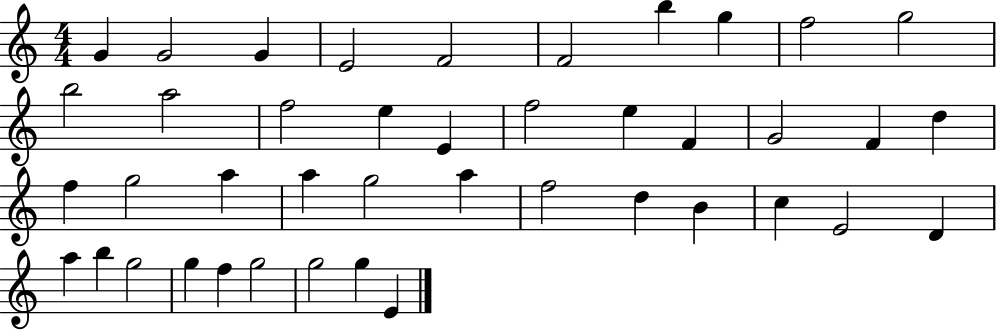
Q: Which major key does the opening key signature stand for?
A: C major